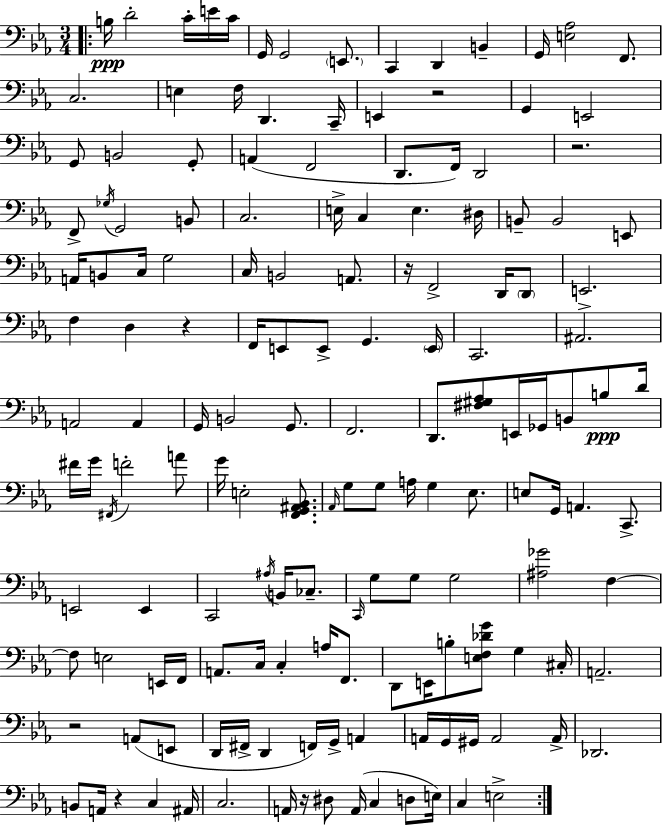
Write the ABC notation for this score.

X:1
T:
M:3/4
L:1/8
K:Cm clef=bass
|: !ppp!=B,/2 .D4 .C/2 =E/2 C/2 | G,,/2 G,,4 =E,,3/2 | C,,2 D,,2 !tenuto!=B,,2 | G,,/2 [=E,A,]4 F,,3/2 |
C,6 | =E,2 F,/2 D,,3 !tenuto!C,,/2 | =E,,2 z4 | G,,2 =E,,4 |
G,, =B,,4 .G,, | (=A,,2 F,,4 | D,,3/2 F,,/2) D,,4 | z6 |
!accent!F,, {/_G,/2} =G,,4 =B,, | C,6 | !accent!=E,/2 C,2 =E,3 ^D,/2 | !tenuto!=B,, =B,,4 =E,, |
=A,,/2 =B,, C,/2 G,4 | C,/2 =B,,4 =A,,3/2 | z/2 !accent!F,,4 D,,/2 D,, | !accent!=E,,6 |
F,2 D,2 z2 | F,,/2 =E,, !accent!=E,, G,,3 =E,,/2 | C,,6 | ^A,,6 |
=A,,4 =A,,2 | G,,/2 =B,,4 G,,3/2 | F,,6 | D,,3/2 [^F,^G,A,] =E,,/2 _G,,/2 =B,, !ppp!=B, D/2 |
^F/2 G/2 {/^F,,/2} .=F4 =A | G/2 .=E,4 [F,,G,,^A,,B,,]3/2 | {A,,/2} G, G, =A,/2 G,2 E,3/2 | =E, G,,/2 =A,,3 !accent!C,,3/2 |
=E,,4 =E,,2 | C,,4 {/^A,/2} =B,,/2 !tenuto!_C,3/2 | {C,,/2} G, G, G,4 | [^A,_G]4 F,2- |
F, =E,4 =E,,/2 F,,/2 | =A,,3/2 C,/2 .C,2 =A,/2 F,,3/2 | D,, =E,,/2 .=B, [=E,F,_DG] G,2 .^C,/2 | !tenuto!=A,,6 |
z4 (=A,, =E,, | D,,/2 !accent!^F,,/2 D,,2 =F,,/2) !accent!G,,/2 =A,,2 | =A,,/2 G,,/2 ^G,,/2 =A,,4 !accent!=A,,/2 | _D,,6 |
=B,, =A,,/2 z2 C,2 ^A,,/2 | C,6 | =A,,/2 z/2 ^D, (=A,,/2 C,2 =D, =E,/2) | C,2 !accent!=E,4 :|